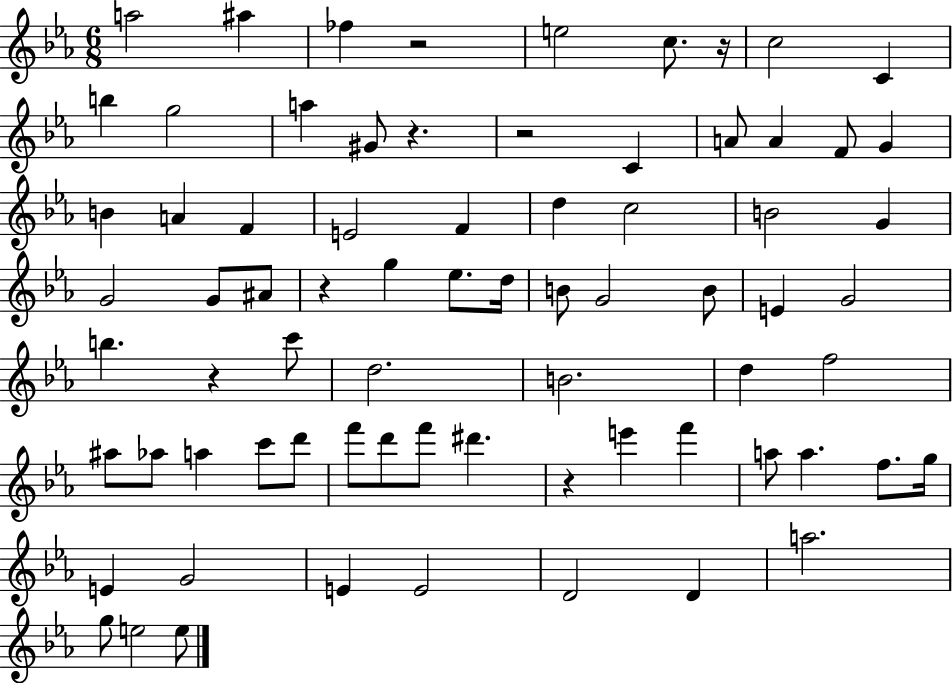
A5/h A#5/q Fb5/q R/h E5/h C5/e. R/s C5/h C4/q B5/q G5/h A5/q G#4/e R/q. R/h C4/q A4/e A4/q F4/e G4/q B4/q A4/q F4/q E4/h F4/q D5/q C5/h B4/h G4/q G4/h G4/e A#4/e R/q G5/q Eb5/e. D5/s B4/e G4/h B4/e E4/q G4/h B5/q. R/q C6/e D5/h. B4/h. D5/q F5/h A#5/e Ab5/e A5/q C6/e D6/e F6/e D6/e F6/e D#6/q. R/q E6/q F6/q A5/e A5/q. F5/e. G5/s E4/q G4/h E4/q E4/h D4/h D4/q A5/h. G5/e E5/h E5/e